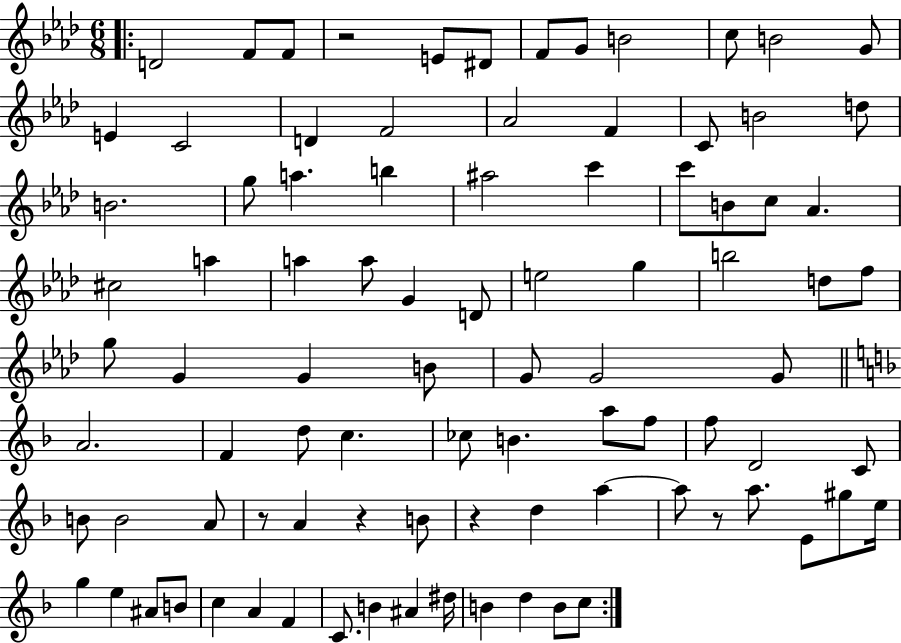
D4/h F4/e F4/e R/h E4/e D#4/e F4/e G4/e B4/h C5/e B4/h G4/e E4/q C4/h D4/q F4/h Ab4/h F4/q C4/e B4/h D5/e B4/h. G5/e A5/q. B5/q A#5/h C6/q C6/e B4/e C5/e Ab4/q. C#5/h A5/q A5/q A5/e G4/q D4/e E5/h G5/q B5/h D5/e F5/e G5/e G4/q G4/q B4/e G4/e G4/h G4/e A4/h. F4/q D5/e C5/q. Cb5/e B4/q. A5/e F5/e F5/e D4/h C4/e B4/e B4/h A4/e R/e A4/q R/q B4/e R/q D5/q A5/q A5/e R/e A5/e. E4/e G#5/e E5/s G5/q E5/q A#4/e B4/e C5/q A4/q F4/q C4/e. B4/q A#4/q D#5/s B4/q D5/q B4/e C5/e